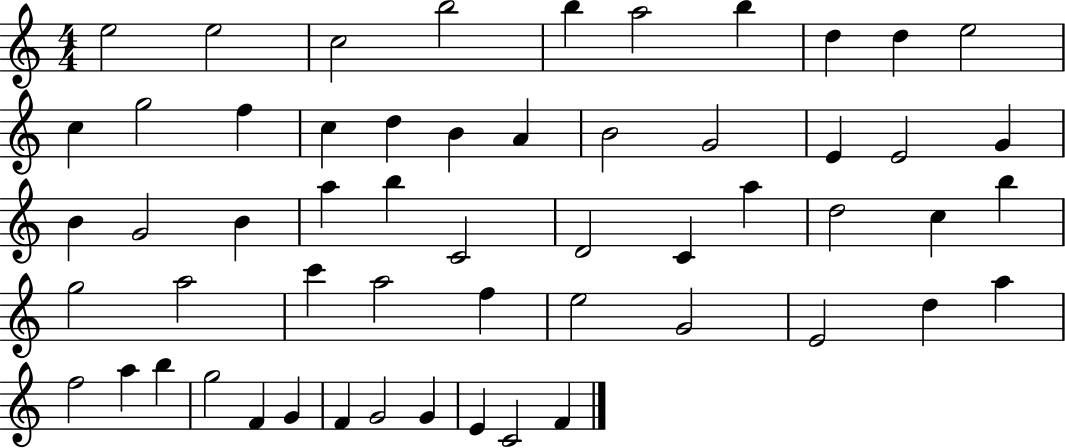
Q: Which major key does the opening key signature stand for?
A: C major